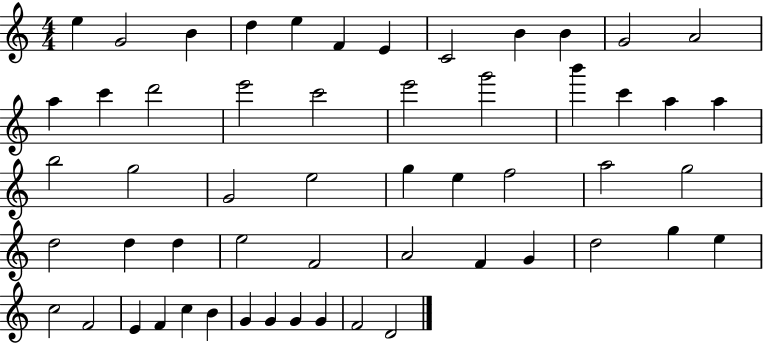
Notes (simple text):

E5/q G4/h B4/q D5/q E5/q F4/q E4/q C4/h B4/q B4/q G4/h A4/h A5/q C6/q D6/h E6/h C6/h E6/h G6/h B6/q C6/q A5/q A5/q B5/h G5/h G4/h E5/h G5/q E5/q F5/h A5/h G5/h D5/h D5/q D5/q E5/h F4/h A4/h F4/q G4/q D5/h G5/q E5/q C5/h F4/h E4/q F4/q C5/q B4/q G4/q G4/q G4/q G4/q F4/h D4/h